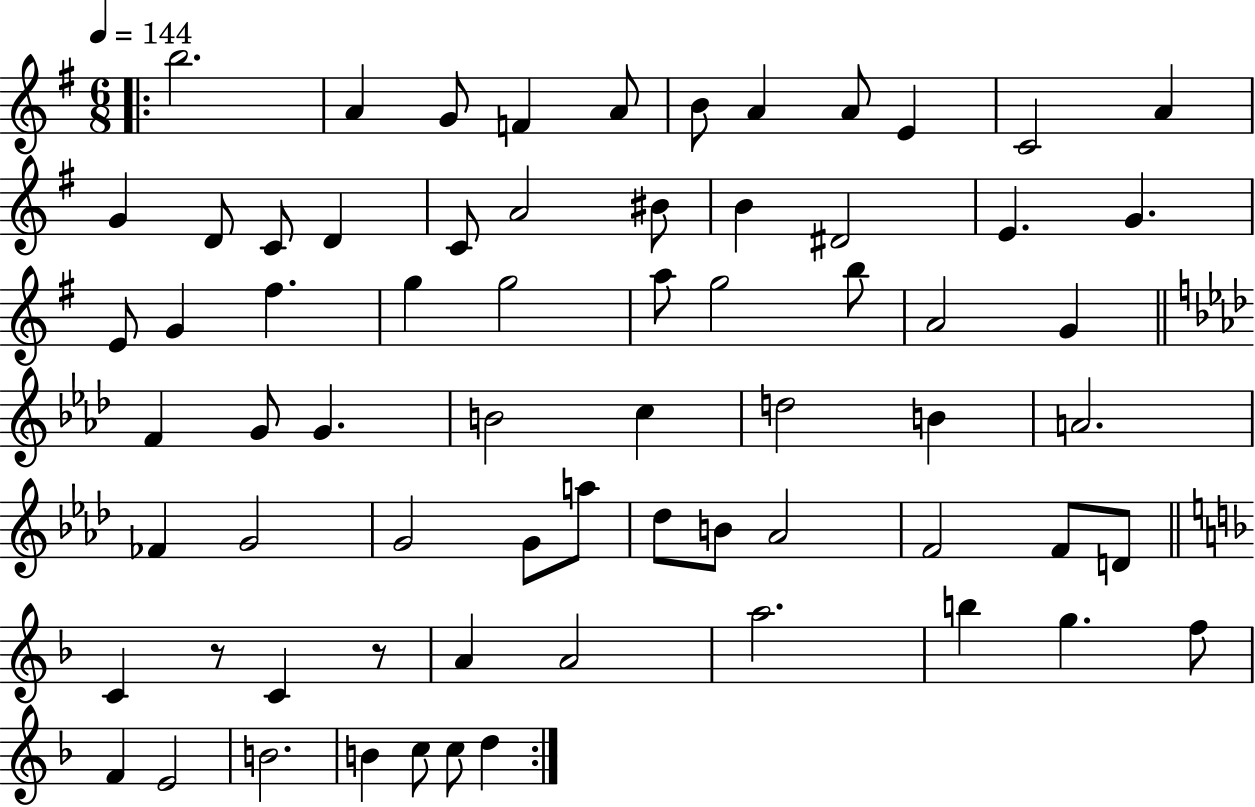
B5/h. A4/q G4/e F4/q A4/e B4/e A4/q A4/e E4/q C4/h A4/q G4/q D4/e C4/e D4/q C4/e A4/h B#4/e B4/q D#4/h E4/q. G4/q. E4/e G4/q F#5/q. G5/q G5/h A5/e G5/h B5/e A4/h G4/q F4/q G4/e G4/q. B4/h C5/q D5/h B4/q A4/h. Fb4/q G4/h G4/h G4/e A5/e Db5/e B4/e Ab4/h F4/h F4/e D4/e C4/q R/e C4/q R/e A4/q A4/h A5/h. B5/q G5/q. F5/e F4/q E4/h B4/h. B4/q C5/e C5/e D5/q